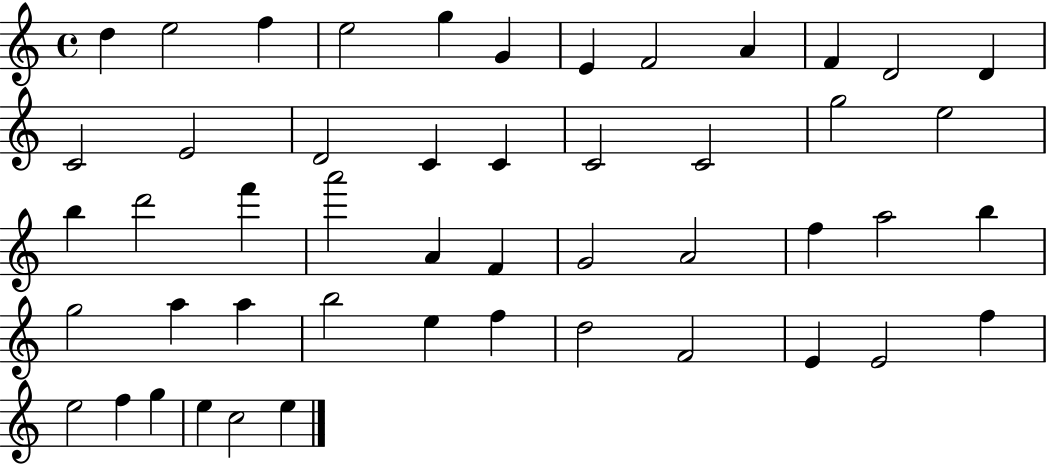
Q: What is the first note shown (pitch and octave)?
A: D5